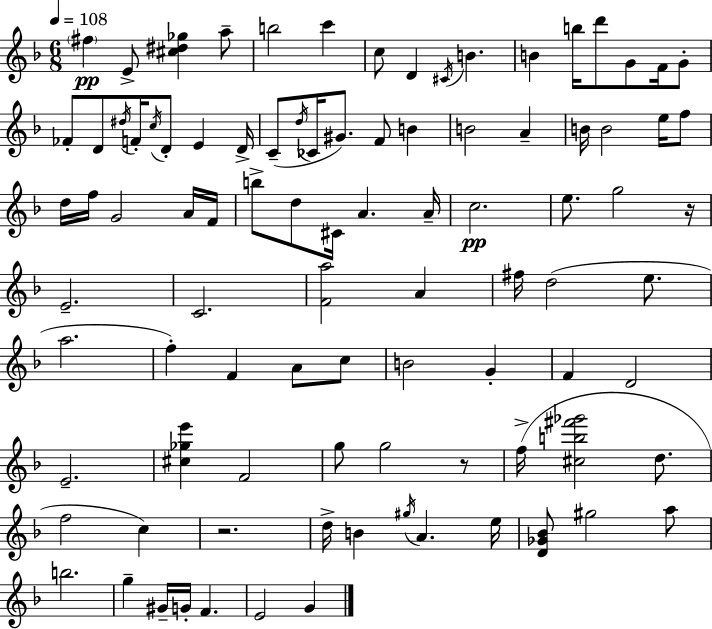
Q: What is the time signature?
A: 6/8